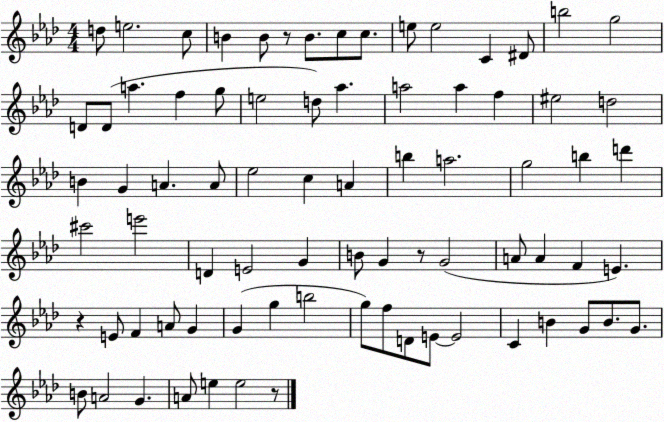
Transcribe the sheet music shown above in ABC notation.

X:1
T:
M:4/4
L:1/8
K:Ab
=d =e6 c | =B2 =B z =B3/2 c c3/2 | =e =e4 C2 ^D | =b4 g4 |
=D (=D =a3 f2 g | =e4 =d) a3 | =a4 =a2 f2 | ^e4 =d4 |
=B2 G2 =A3 =A | e4 c2 =A2 | =b2 =a6 | g4 =b2 =d'2 |
^c'4 =e'4 | =D2 =E4 G2 | =B G2 z (G4 | =A =A2 F2 =E3) |
z2 =E F2 =A G2 | (G2 g2 =b4 | g) f =D =E- =E4 | C2 =B2 G =B3/2 G3/2 |
=B =A4 G3 | =A =e2 =e4 z |]